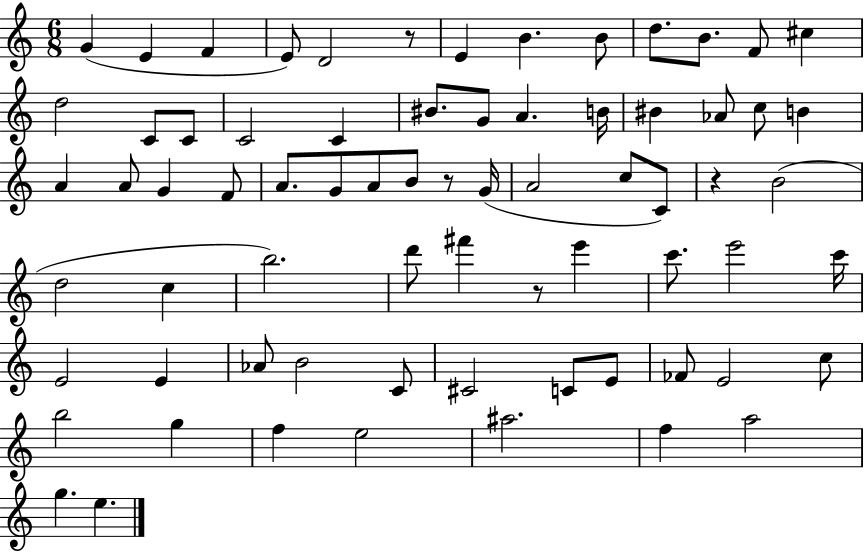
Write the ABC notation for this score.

X:1
T:
M:6/8
L:1/8
K:C
(G2 E2 F2 | E) D4 z | E2 B3 B | d3/2 B3/2 F ^c2 |
d4 C C | C4 C2 | ^B3/2 G A3 =B/2 | ^B2 _A c =B2 |
A2 A G2 F | A3/2 G A B z (G/2 | A4 c C) | z2 (B4 |
d4 c2 | b6) | d' ^f'2 z e'2 | c'3/2 e'4 c'/2 |
E4 E2 | _A B4 C | ^C4 =C E | _F E4 c |
b4 g2 | f2 e4 | ^a6 | f2 a4 |
g3 e3 |]